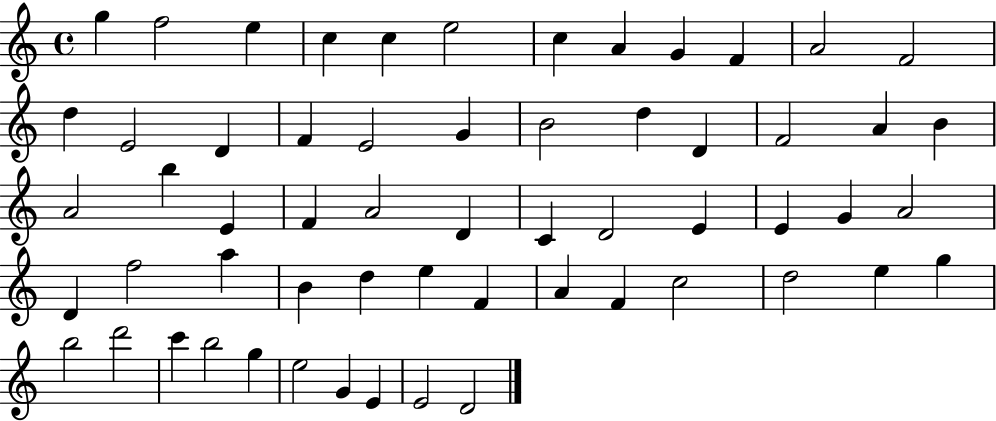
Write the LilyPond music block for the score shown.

{
  \clef treble
  \time 4/4
  \defaultTimeSignature
  \key c \major
  g''4 f''2 e''4 | c''4 c''4 e''2 | c''4 a'4 g'4 f'4 | a'2 f'2 | \break d''4 e'2 d'4 | f'4 e'2 g'4 | b'2 d''4 d'4 | f'2 a'4 b'4 | \break a'2 b''4 e'4 | f'4 a'2 d'4 | c'4 d'2 e'4 | e'4 g'4 a'2 | \break d'4 f''2 a''4 | b'4 d''4 e''4 f'4 | a'4 f'4 c''2 | d''2 e''4 g''4 | \break b''2 d'''2 | c'''4 b''2 g''4 | e''2 g'4 e'4 | e'2 d'2 | \break \bar "|."
}